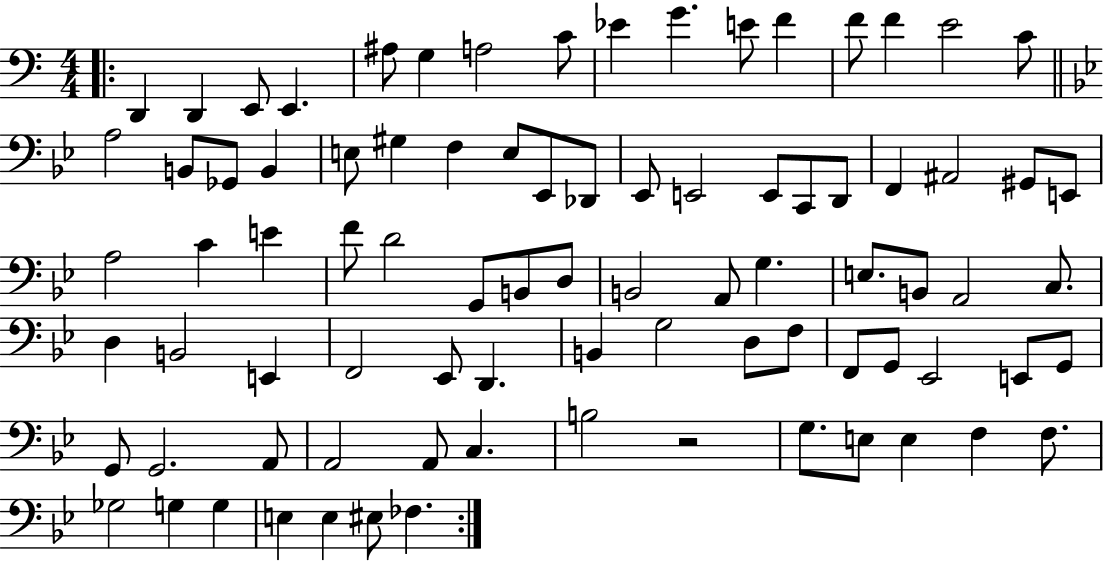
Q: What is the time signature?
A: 4/4